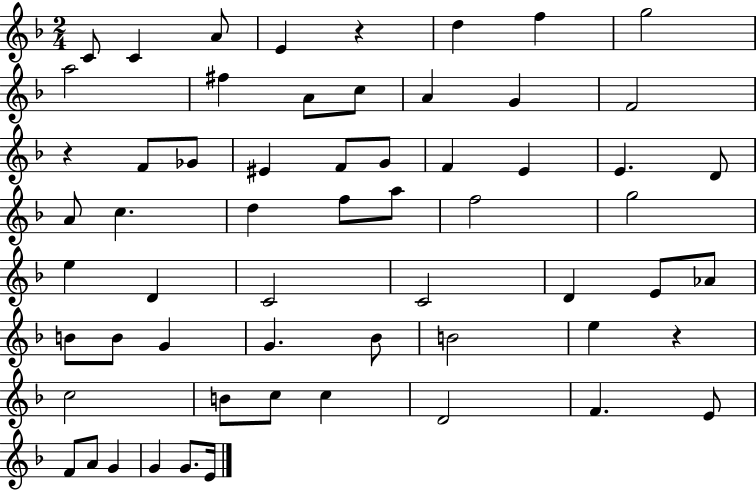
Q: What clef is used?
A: treble